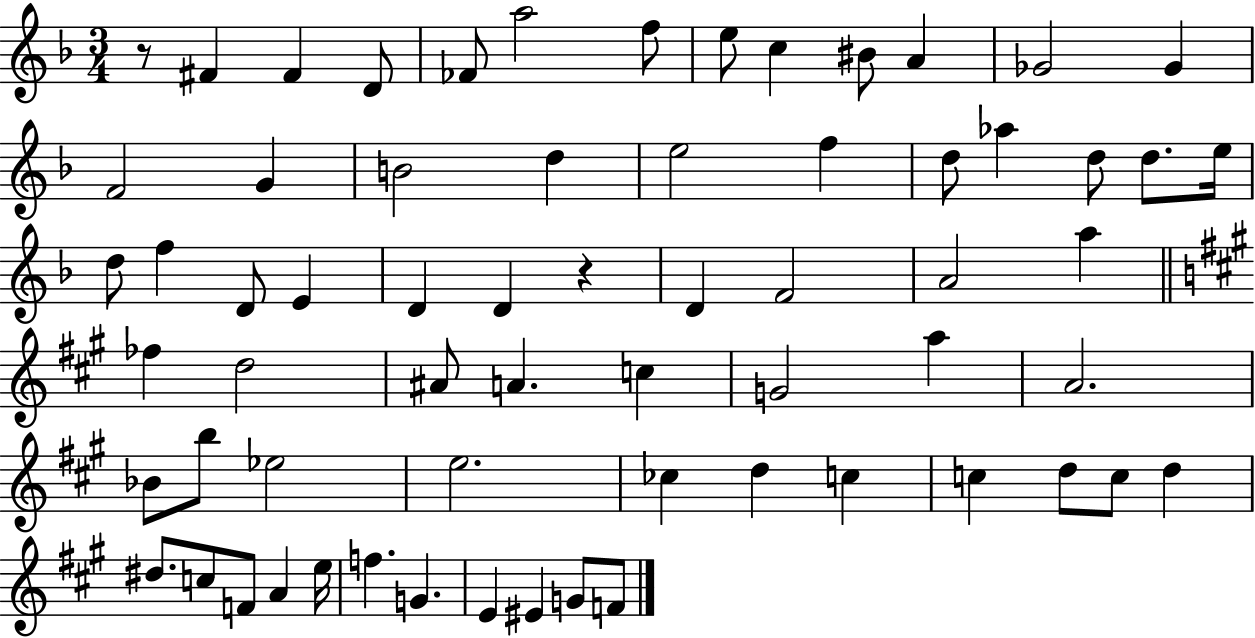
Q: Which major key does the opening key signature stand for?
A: F major